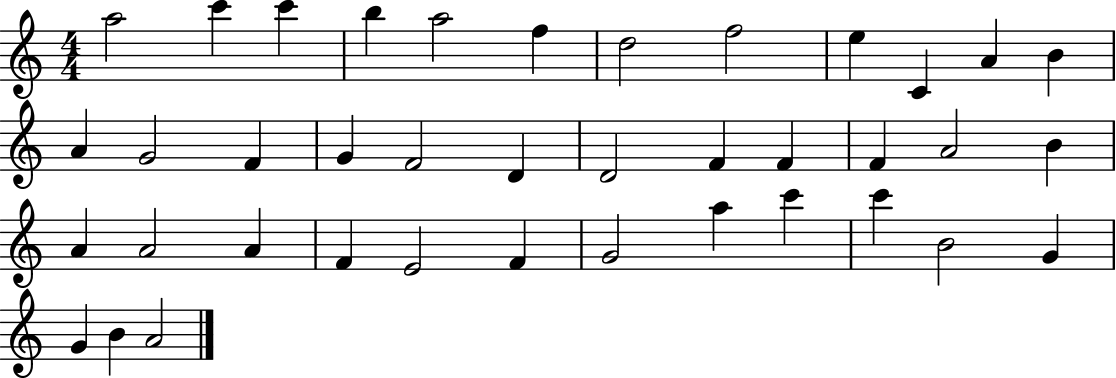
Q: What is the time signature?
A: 4/4